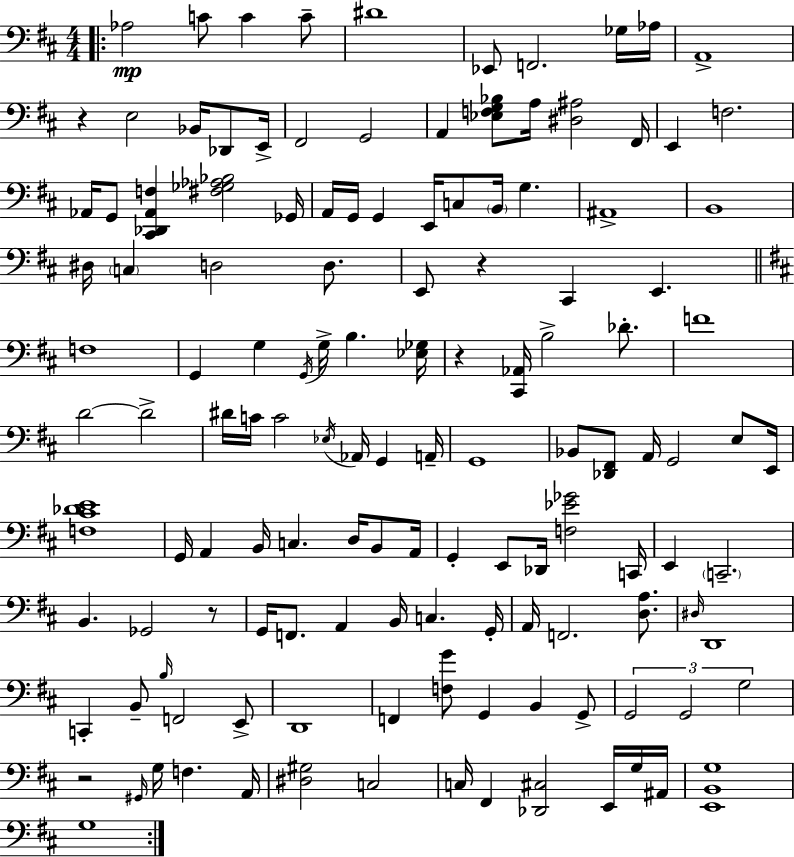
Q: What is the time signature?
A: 4/4